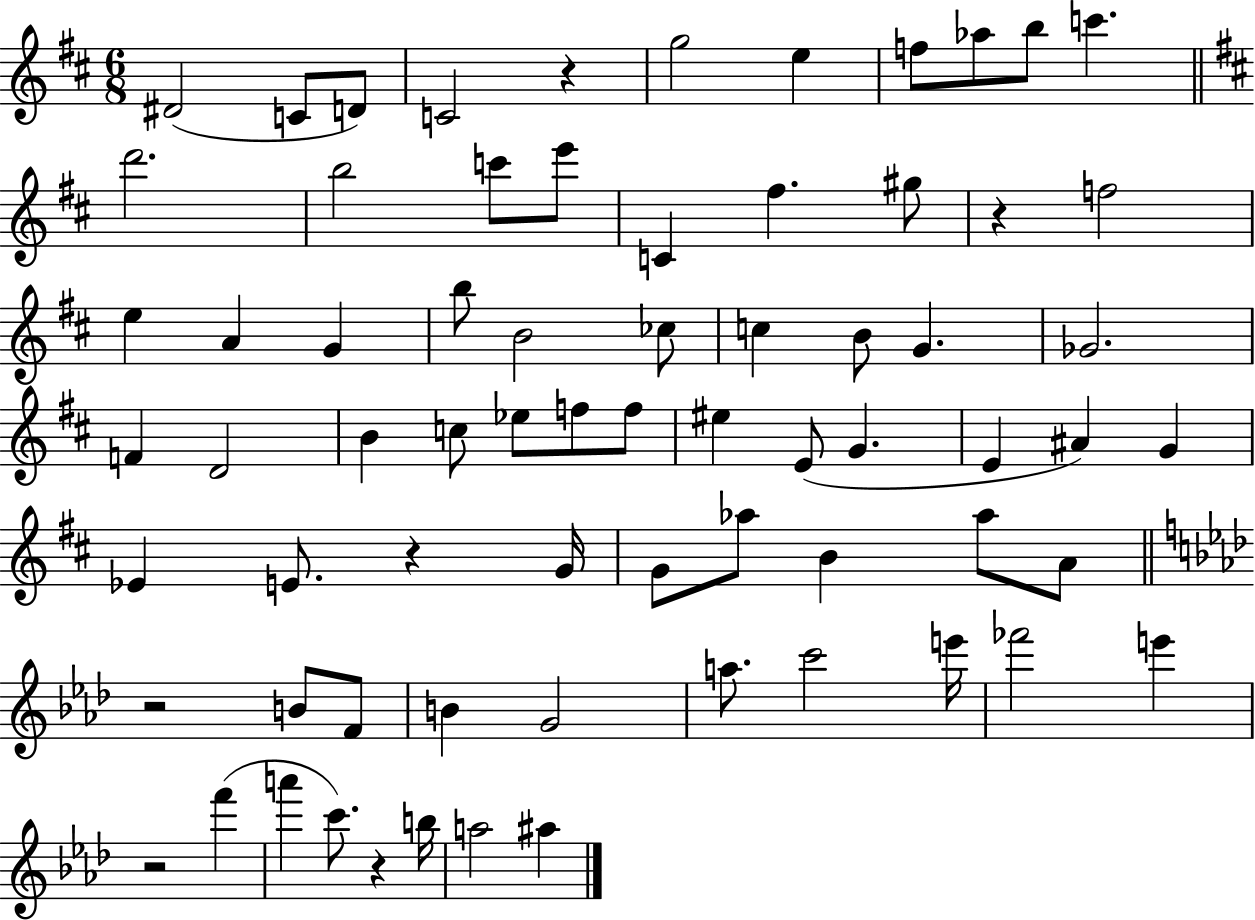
D#4/h C4/e D4/e C4/h R/q G5/h E5/q F5/e Ab5/e B5/e C6/q. D6/h. B5/h C6/e E6/e C4/q F#5/q. G#5/e R/q F5/h E5/q A4/q G4/q B5/e B4/h Cb5/e C5/q B4/e G4/q. Gb4/h. F4/q D4/h B4/q C5/e Eb5/e F5/e F5/e E#5/q E4/e G4/q. E4/q A#4/q G4/q Eb4/q E4/e. R/q G4/s G4/e Ab5/e B4/q Ab5/e A4/e R/h B4/e F4/e B4/q G4/h A5/e. C6/h E6/s Fb6/h E6/q R/h F6/q A6/q C6/e. R/q B5/s A5/h A#5/q